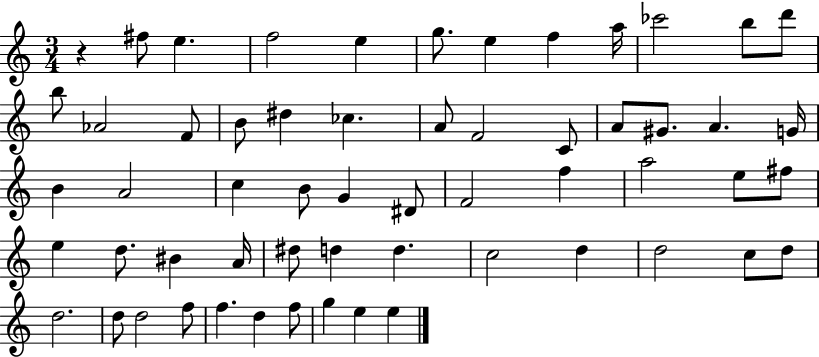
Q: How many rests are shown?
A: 1